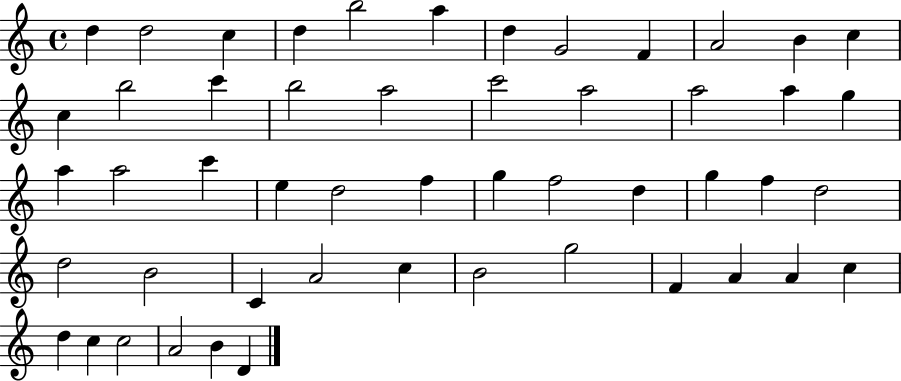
{
  \clef treble
  \time 4/4
  \defaultTimeSignature
  \key c \major
  d''4 d''2 c''4 | d''4 b''2 a''4 | d''4 g'2 f'4 | a'2 b'4 c''4 | \break c''4 b''2 c'''4 | b''2 a''2 | c'''2 a''2 | a''2 a''4 g''4 | \break a''4 a''2 c'''4 | e''4 d''2 f''4 | g''4 f''2 d''4 | g''4 f''4 d''2 | \break d''2 b'2 | c'4 a'2 c''4 | b'2 g''2 | f'4 a'4 a'4 c''4 | \break d''4 c''4 c''2 | a'2 b'4 d'4 | \bar "|."
}